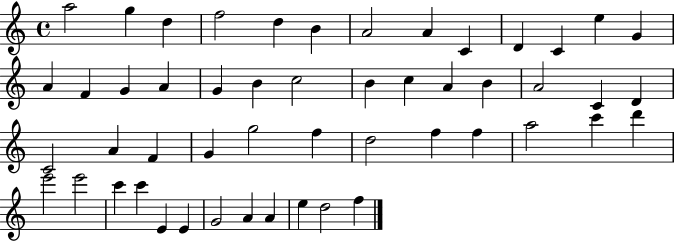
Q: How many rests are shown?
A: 0